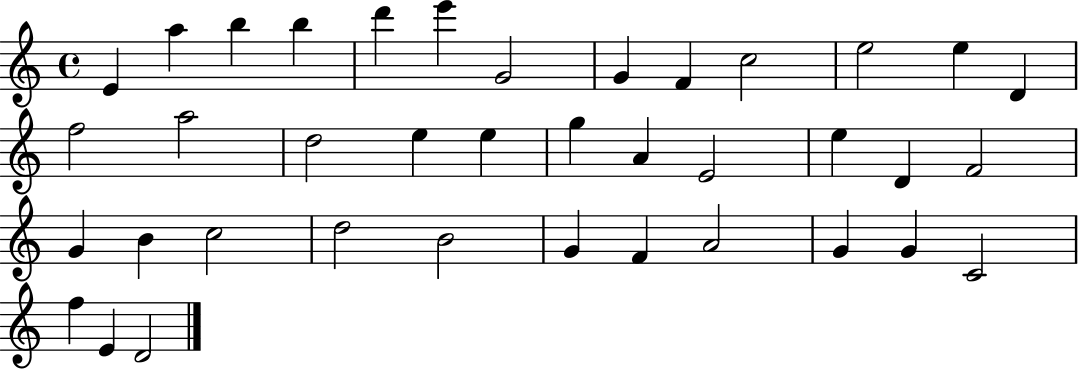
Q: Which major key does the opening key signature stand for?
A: C major